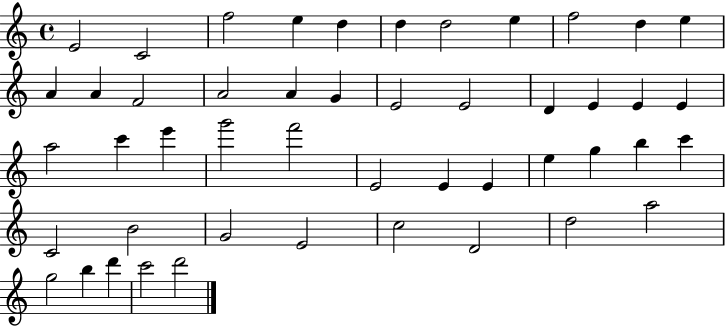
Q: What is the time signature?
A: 4/4